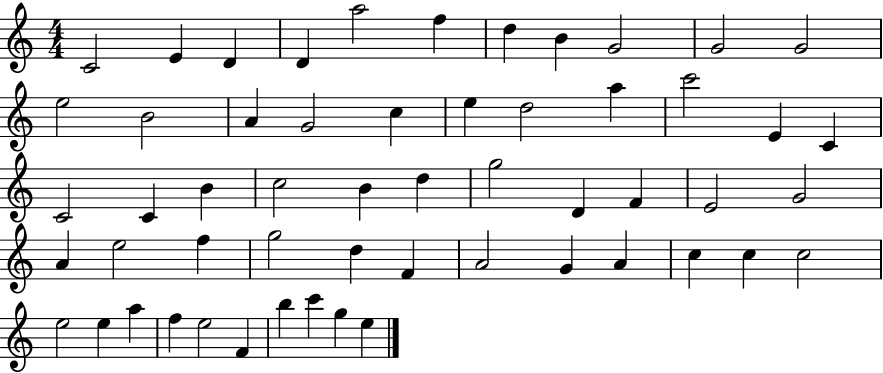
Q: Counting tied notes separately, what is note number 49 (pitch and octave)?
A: F5